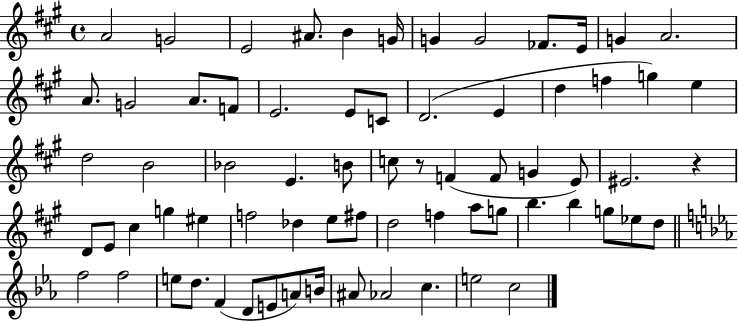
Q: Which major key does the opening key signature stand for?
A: A major